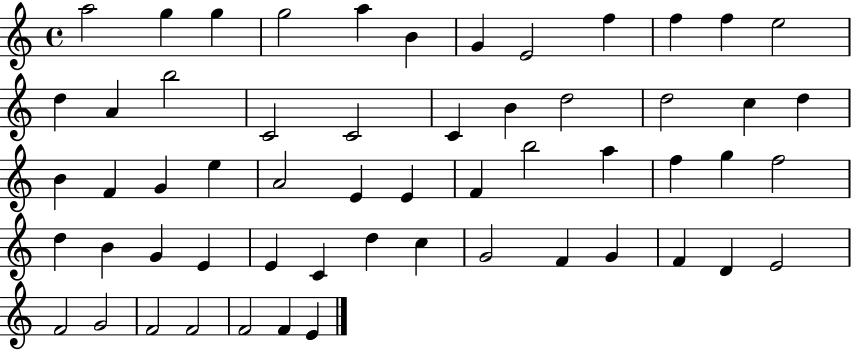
A5/h G5/q G5/q G5/h A5/q B4/q G4/q E4/h F5/q F5/q F5/q E5/h D5/q A4/q B5/h C4/h C4/h C4/q B4/q D5/h D5/h C5/q D5/q B4/q F4/q G4/q E5/q A4/h E4/q E4/q F4/q B5/h A5/q F5/q G5/q F5/h D5/q B4/q G4/q E4/q E4/q C4/q D5/q C5/q G4/h F4/q G4/q F4/q D4/q E4/h F4/h G4/h F4/h F4/h F4/h F4/q E4/q